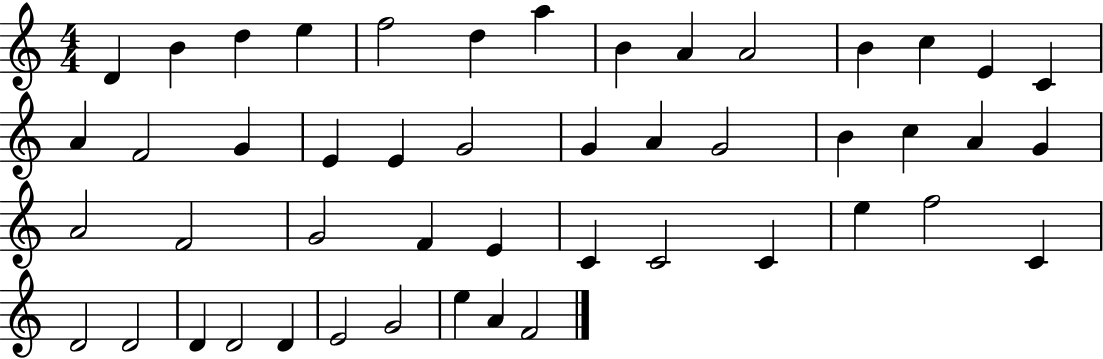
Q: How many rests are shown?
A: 0